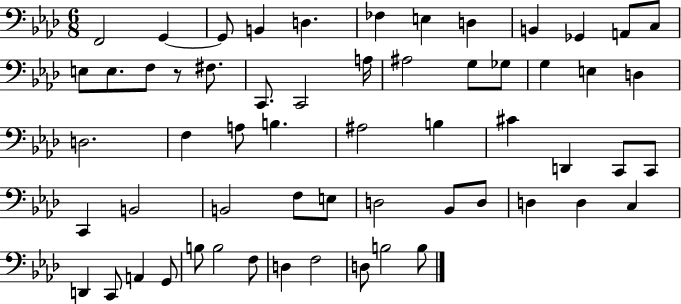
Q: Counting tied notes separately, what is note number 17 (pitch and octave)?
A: C2